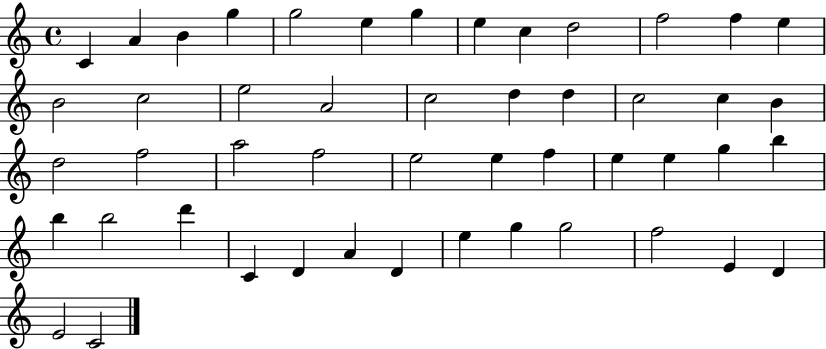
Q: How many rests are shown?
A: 0